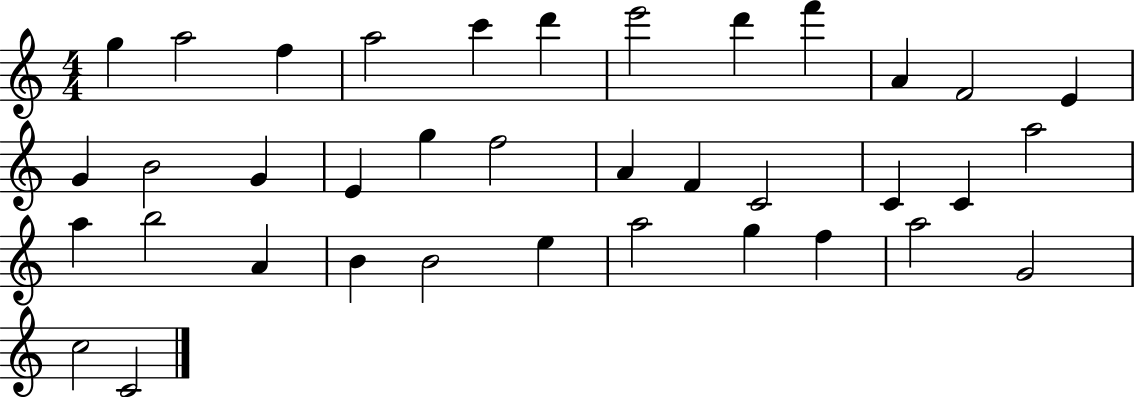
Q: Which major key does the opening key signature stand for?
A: C major